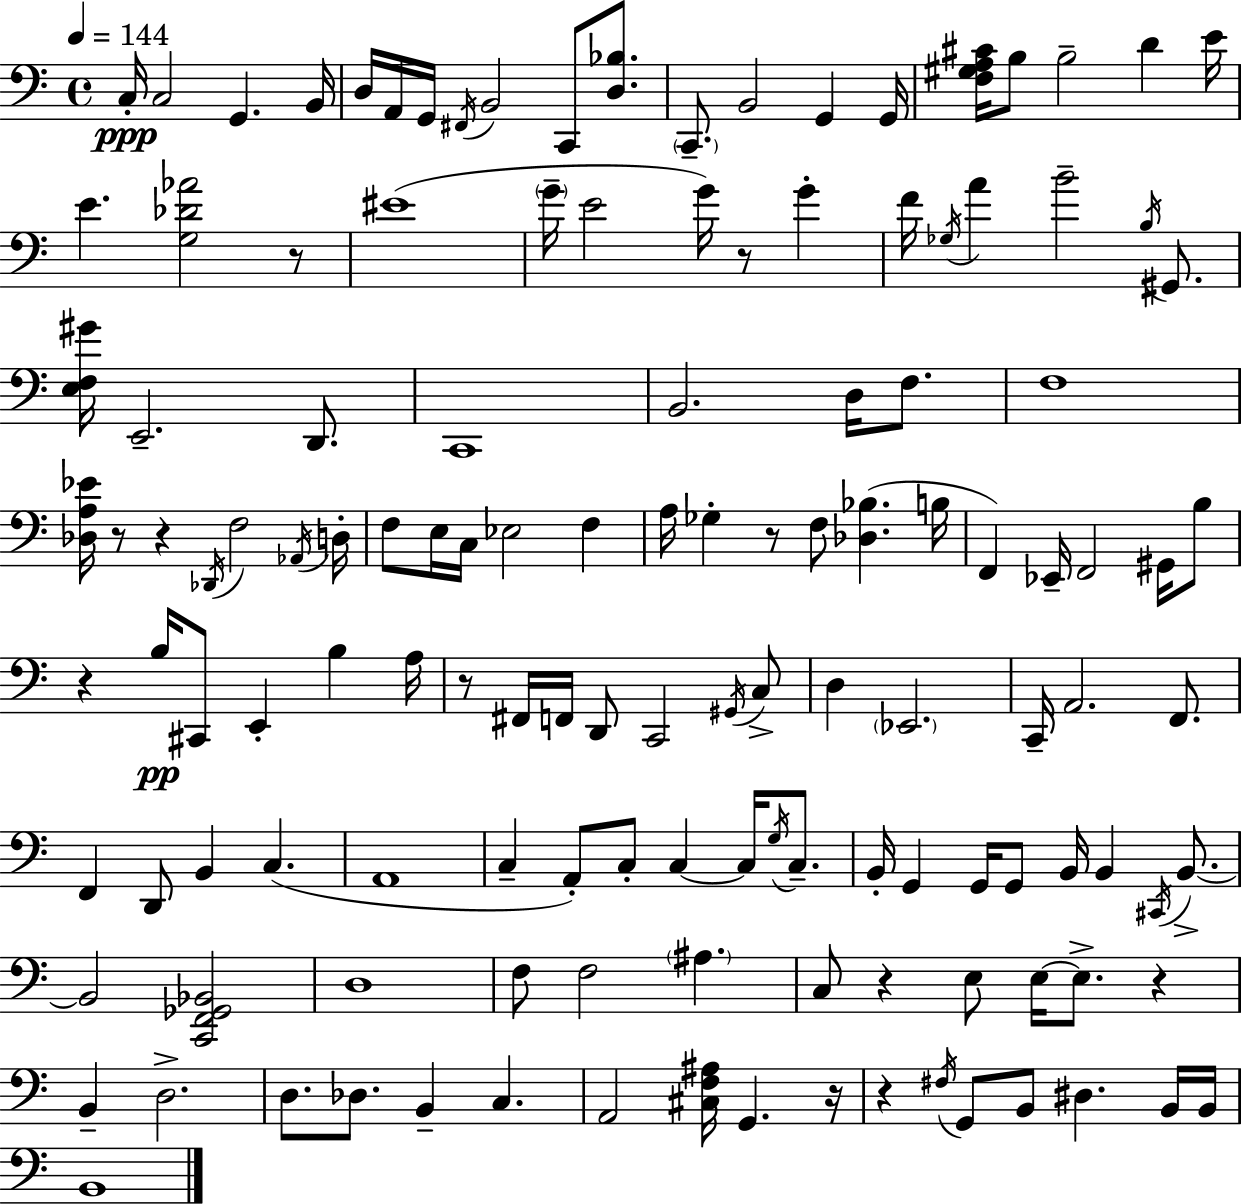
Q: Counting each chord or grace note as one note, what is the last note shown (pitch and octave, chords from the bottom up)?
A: B2